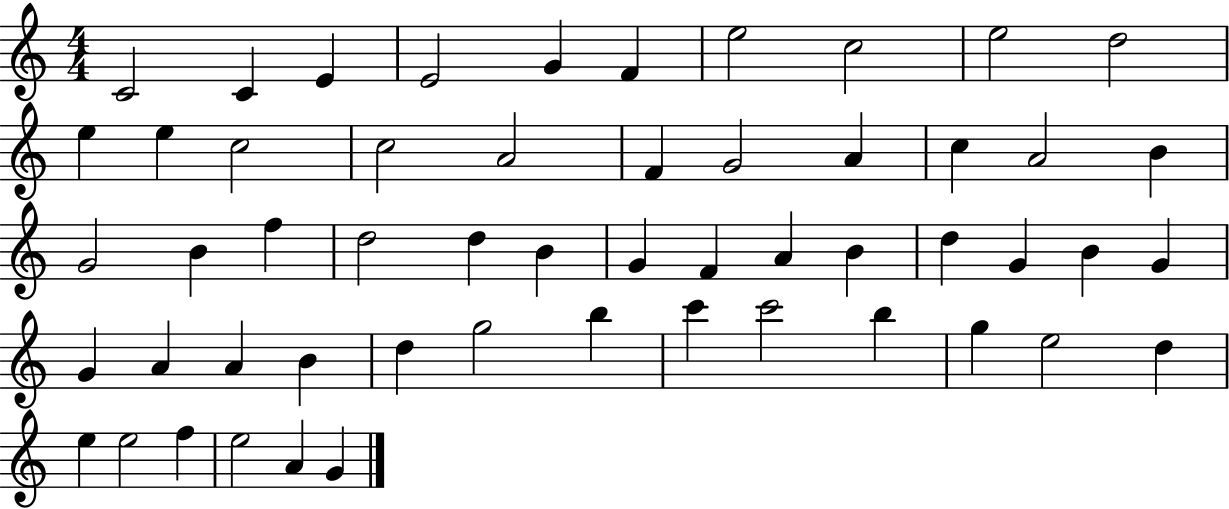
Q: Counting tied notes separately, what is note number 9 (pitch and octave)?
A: E5